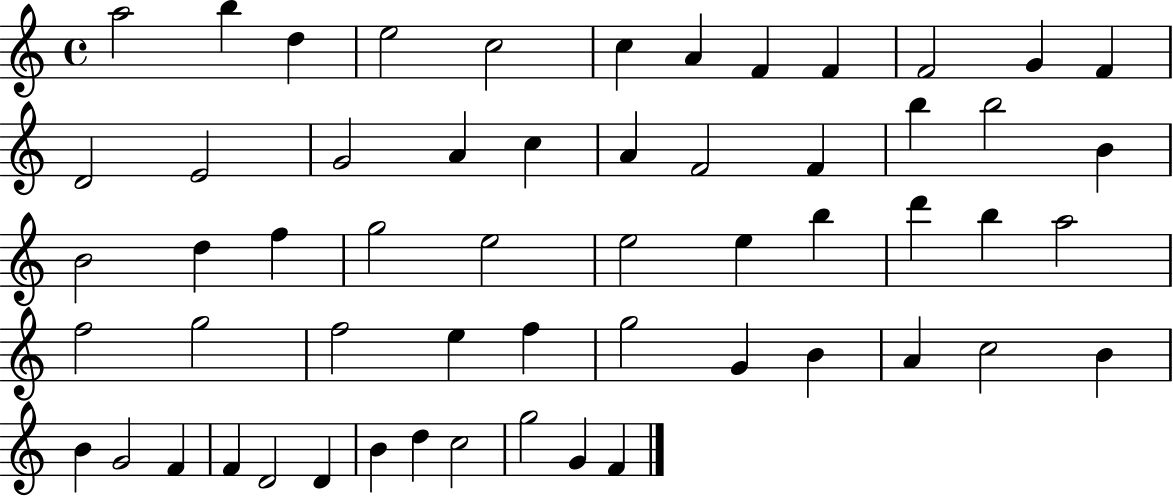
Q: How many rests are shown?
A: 0